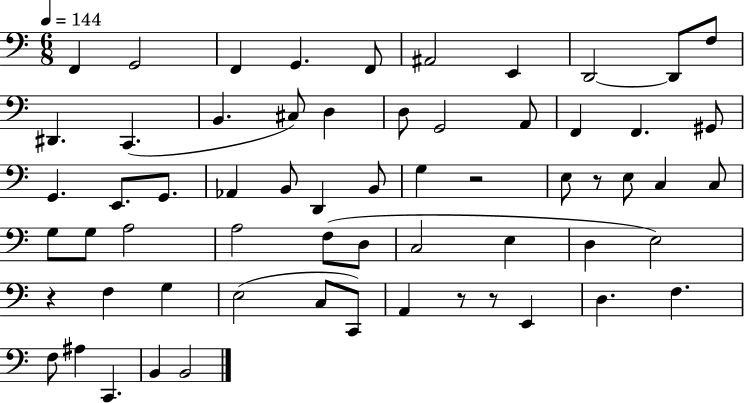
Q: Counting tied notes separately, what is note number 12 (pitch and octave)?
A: C2